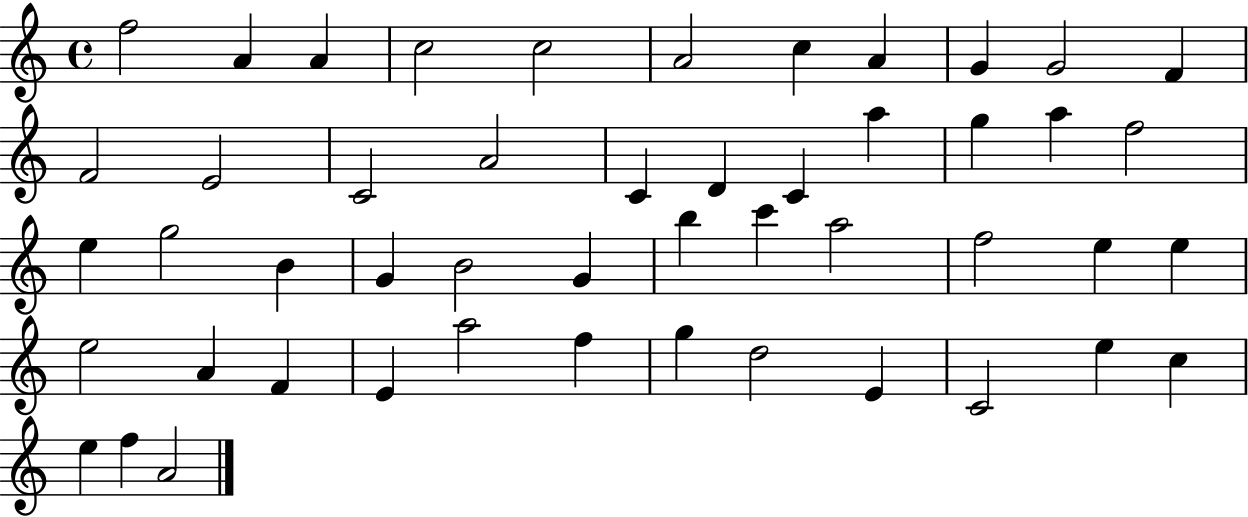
F5/h A4/q A4/q C5/h C5/h A4/h C5/q A4/q G4/q G4/h F4/q F4/h E4/h C4/h A4/h C4/q D4/q C4/q A5/q G5/q A5/q F5/h E5/q G5/h B4/q G4/q B4/h G4/q B5/q C6/q A5/h F5/h E5/q E5/q E5/h A4/q F4/q E4/q A5/h F5/q G5/q D5/h E4/q C4/h E5/q C5/q E5/q F5/q A4/h